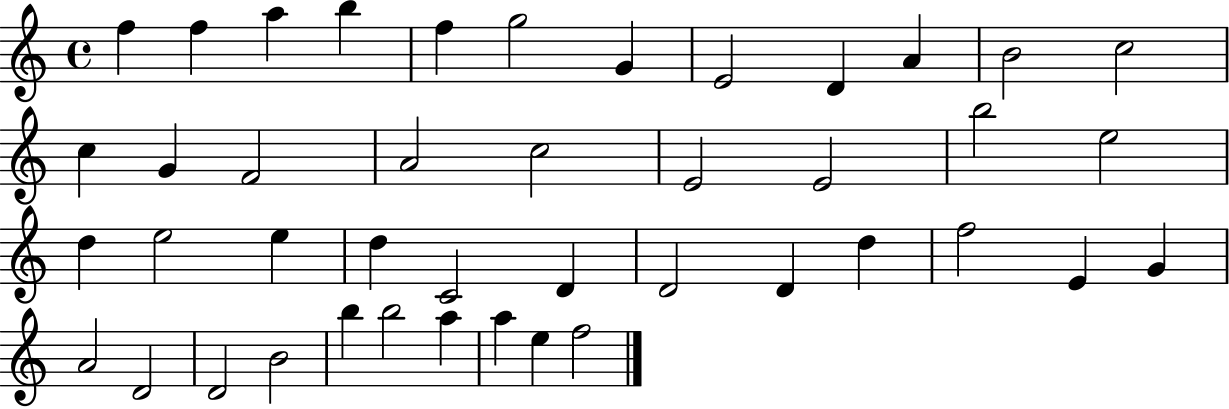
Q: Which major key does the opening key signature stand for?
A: C major